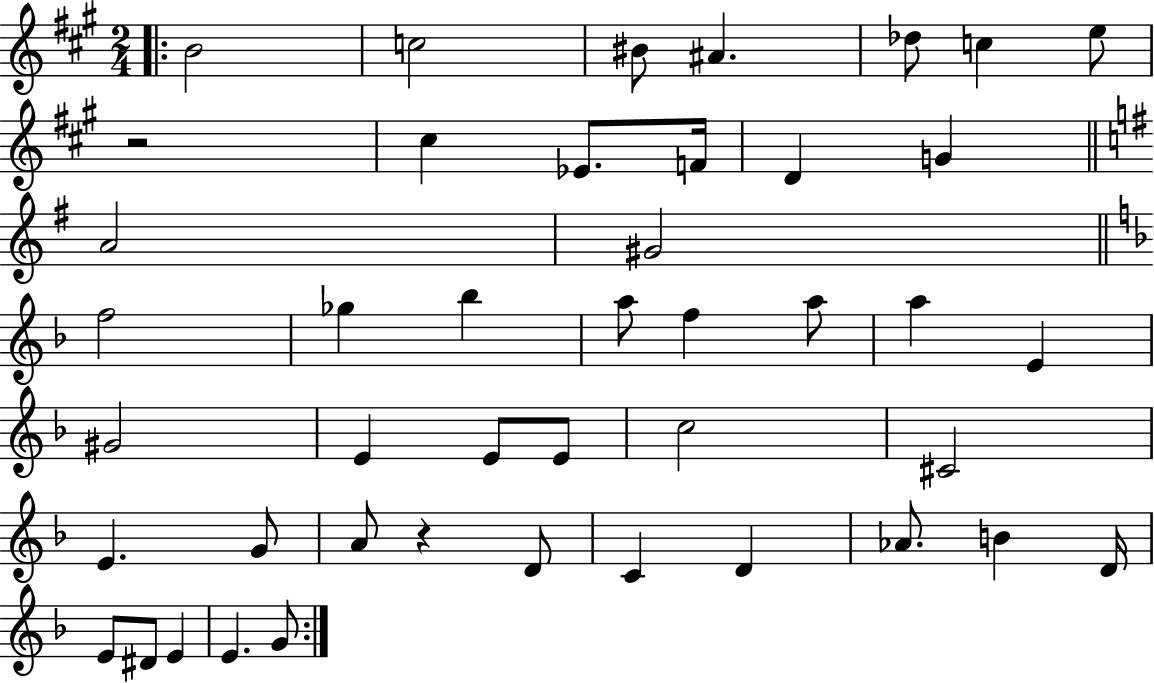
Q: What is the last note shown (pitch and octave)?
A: G4